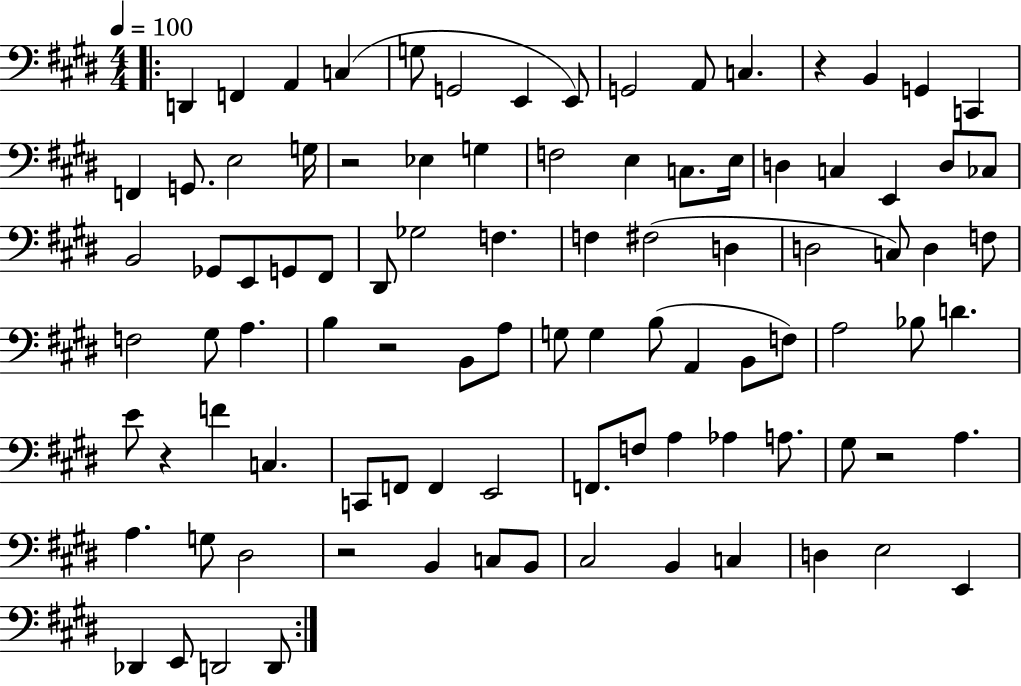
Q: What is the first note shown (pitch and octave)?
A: D2